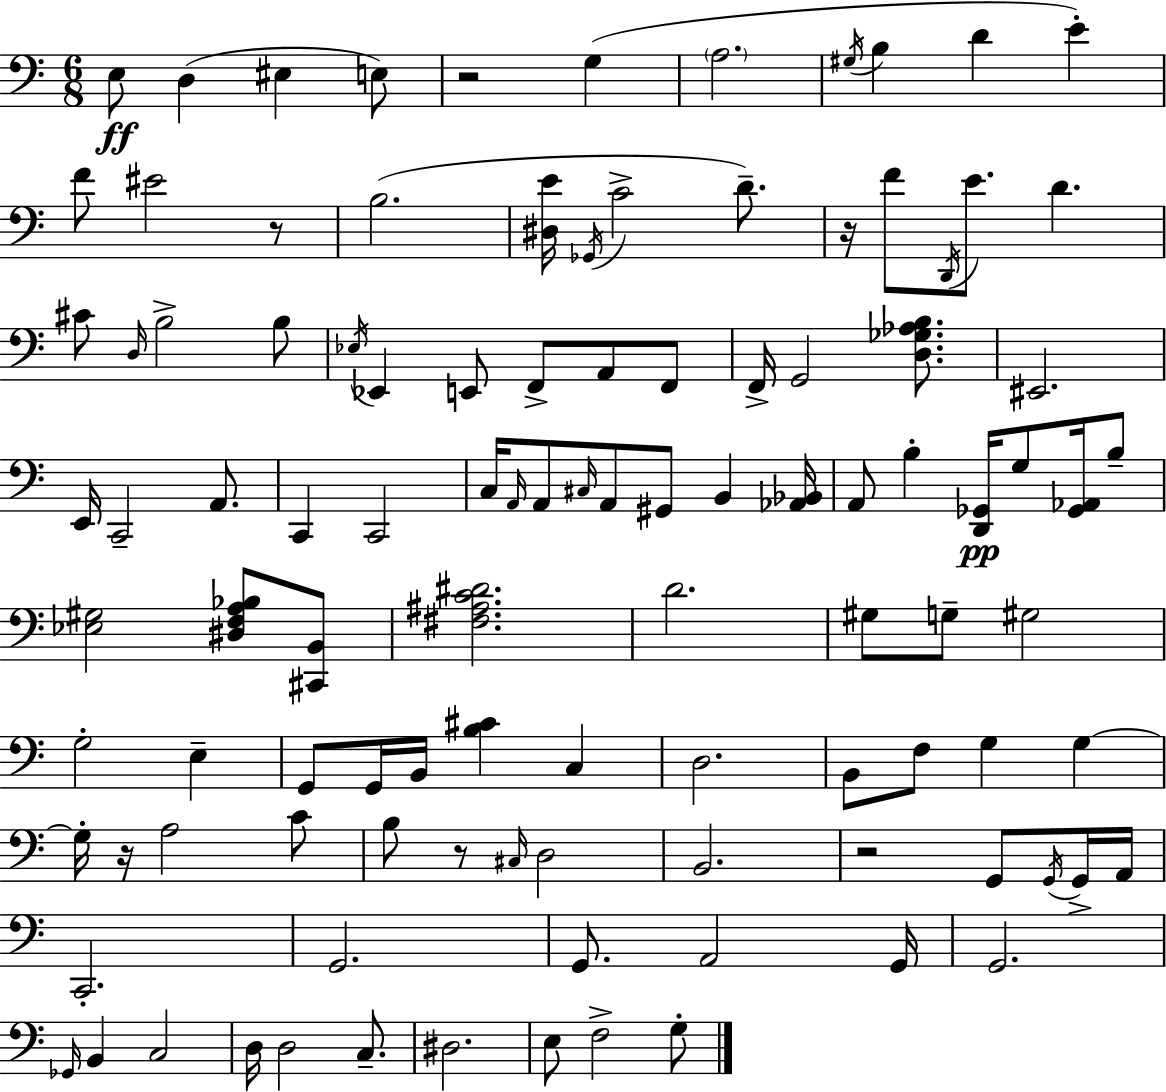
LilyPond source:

{
  \clef bass
  \numericTimeSignature
  \time 6/8
  \key c \major
  e8\ff d4( eis4 e8) | r2 g4( | \parenthesize a2. | \acciaccatura { gis16 } b4 d'4 e'4-.) | \break f'8 eis'2 r8 | b2.( | <dis e'>16 \acciaccatura { ges,16 } c'2-> d'8.--) | r16 f'8 \acciaccatura { d,16 } e'8. d'4. | \break cis'8 \grace { d16 } b2-> b8 | \acciaccatura { ees16 } ees,4 e,8 f,8-> a,8 f,8 | f,16-> g,2 <d ges aes b>8. | eis,2. | \break e,16 c,2-- a,8. | c,4 c,2 | c16 \grace { a,16 } a,8 \grace { cis16 } a,8 gis,8 b,4 <aes, bes,>16 | a,8 b4-. <d, ges,>16\pp g8 <ges, aes,>16 b8-- | \break <ees gis>2 <dis f a bes>8 <cis, b,>8 | <fis ais c' dis'>2. | d'2. | gis8 g8-- gis2 | \break g2-. e4-- | g,8 g,16 b,16 <b cis'>4 c4 | d2. | b,8 f8 g4 g4~ | \break g16-. r16 a2 c'8 | b8 r8 \grace { cis16 } d2 | b,2. | r2 g,8 \acciaccatura { g,16 } g,16-> a,16 | \break c,2.-. | g,2. | g,8. a,2 g,16 | g,2. | \break \grace { ges,16 } b,4 c2 | d16 d2 c8.-- | dis2. | e8 f2-> g8-. | \break \bar "|."
}